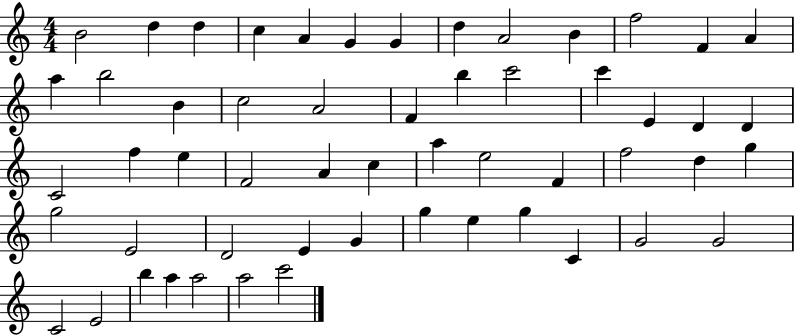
X:1
T:
M:4/4
L:1/8
K:C
B4 d2 d2 | c2 A2 G2 G2 | d2 A4 B2 | f4 F2 A2 |
a2 b4 B2 | c4 A4 | F2 b2 c'4 | c'2 E2 D2 D2 |
C4 f2 e2 | F4 A2 c2 | a2 e4 F2 | f4 d2 g2 |
g4 E4 | D4 E2 G2 | g2 e2 g2 C2 | G4 G4 |
C4 E4 | b2 a2 a4 | a4 c'4 |]